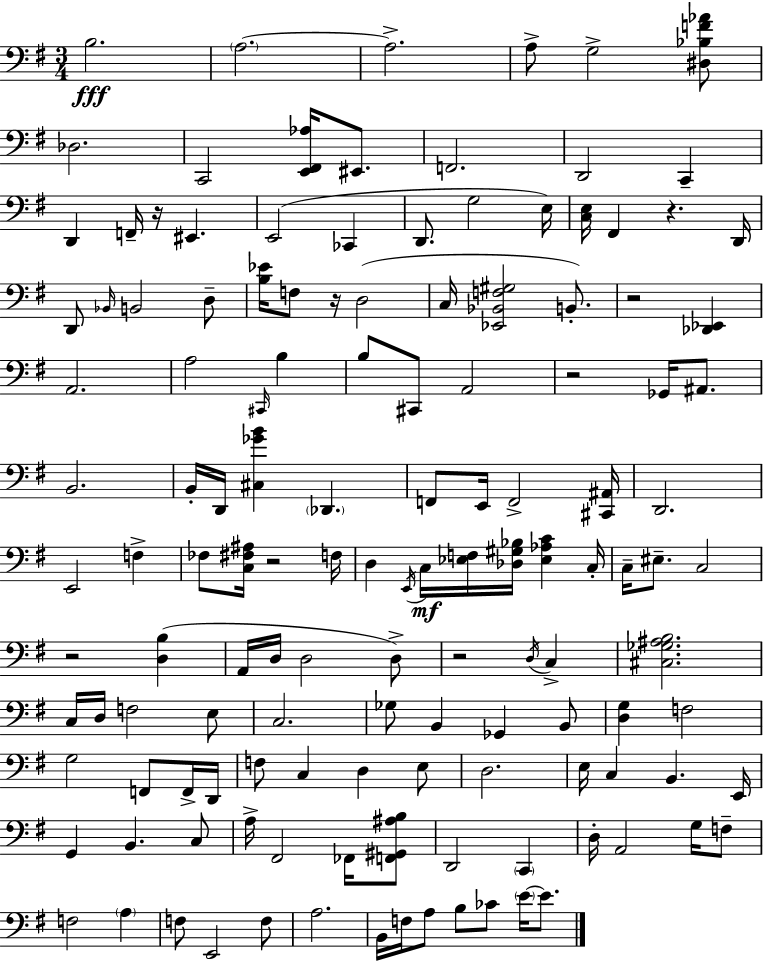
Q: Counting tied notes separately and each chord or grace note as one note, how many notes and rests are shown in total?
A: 135